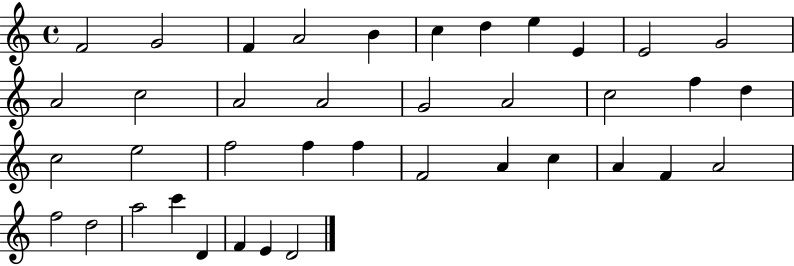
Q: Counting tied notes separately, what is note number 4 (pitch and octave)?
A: A4